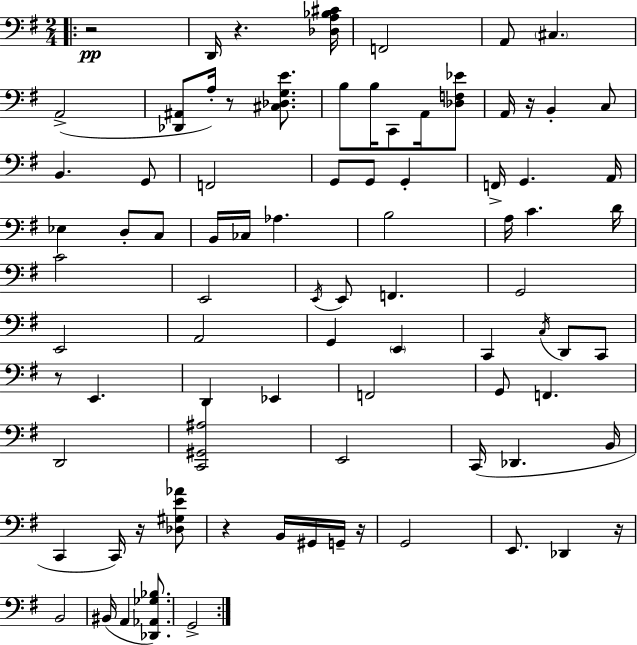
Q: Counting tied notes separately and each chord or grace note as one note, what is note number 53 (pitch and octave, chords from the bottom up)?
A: Eb2